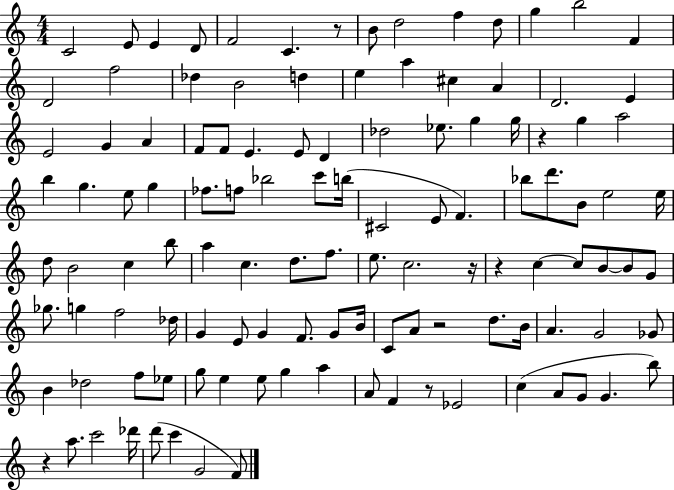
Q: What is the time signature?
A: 4/4